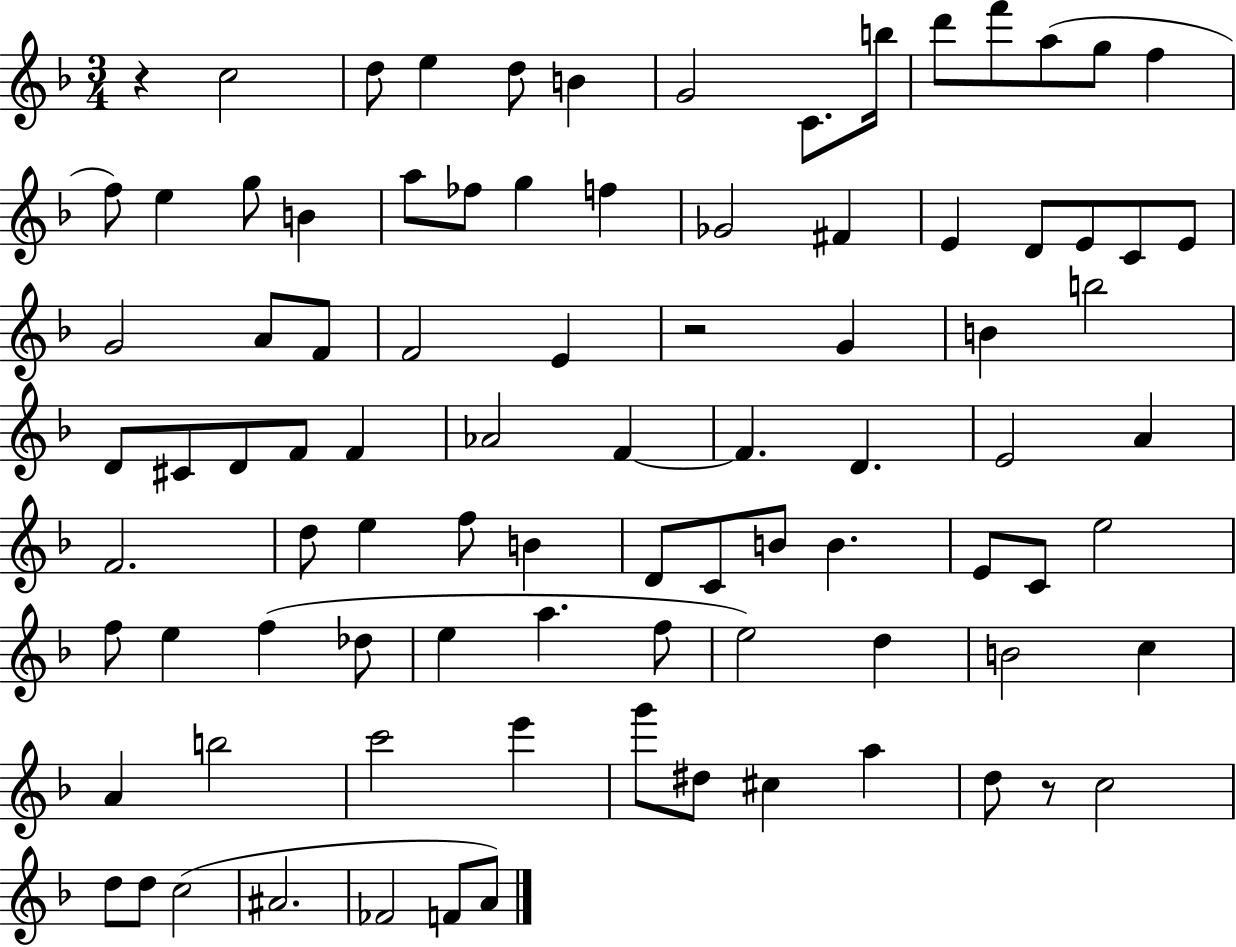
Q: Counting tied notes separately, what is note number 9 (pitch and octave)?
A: D6